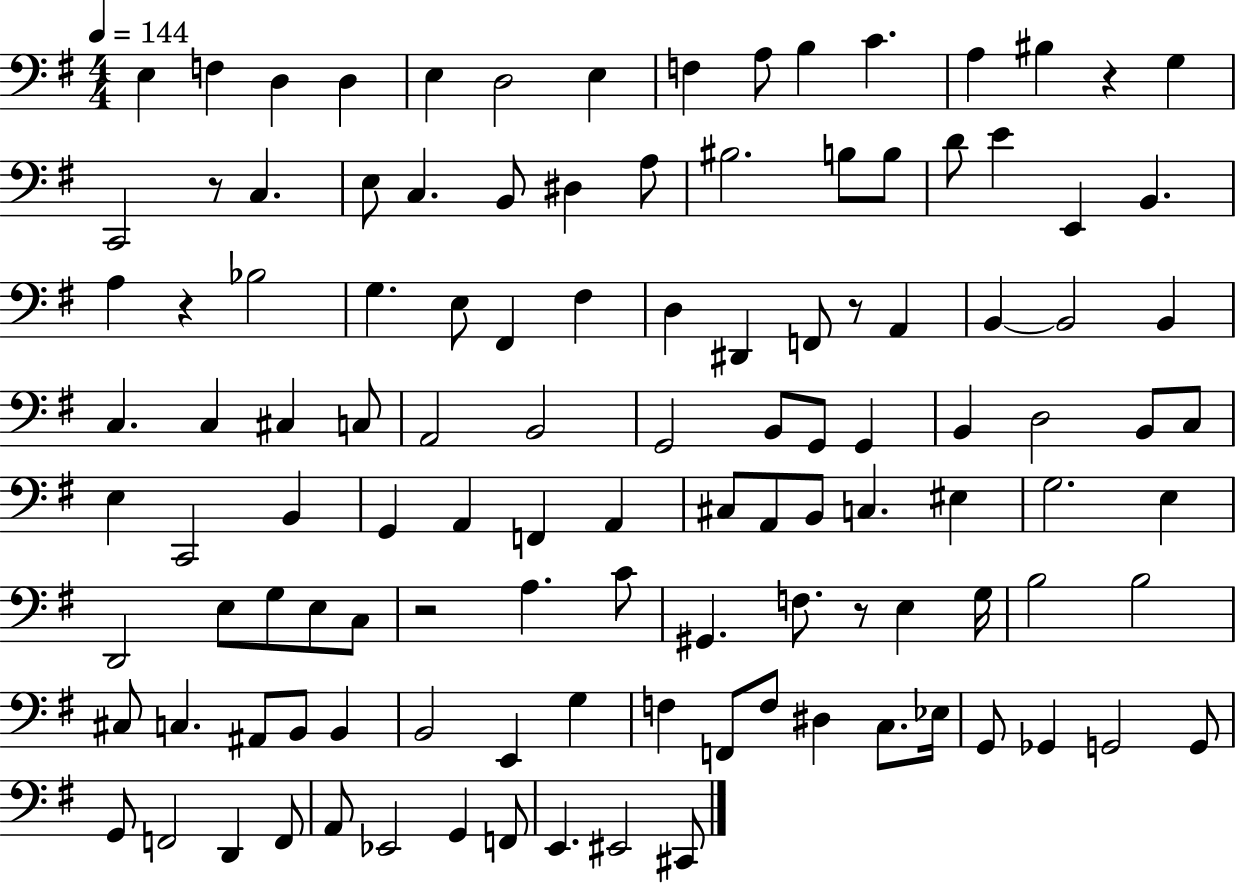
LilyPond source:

{
  \clef bass
  \numericTimeSignature
  \time 4/4
  \key g \major
  \tempo 4 = 144
  e4 f4 d4 d4 | e4 d2 e4 | f4 a8 b4 c'4. | a4 bis4 r4 g4 | \break c,2 r8 c4. | e8 c4. b,8 dis4 a8 | bis2. b8 b8 | d'8 e'4 e,4 b,4. | \break a4 r4 bes2 | g4. e8 fis,4 fis4 | d4 dis,4 f,8 r8 a,4 | b,4~ b,2 b,4 | \break c4. c4 cis4 c8 | a,2 b,2 | g,2 b,8 g,8 g,4 | b,4 d2 b,8 c8 | \break e4 c,2 b,4 | g,4 a,4 f,4 a,4 | cis8 a,8 b,8 c4. eis4 | g2. e4 | \break d,2 e8 g8 e8 c8 | r2 a4. c'8 | gis,4. f8. r8 e4 g16 | b2 b2 | \break cis8 c4. ais,8 b,8 b,4 | b,2 e,4 g4 | f4 f,8 f8 dis4 c8. ees16 | g,8 ges,4 g,2 g,8 | \break g,8 f,2 d,4 f,8 | a,8 ees,2 g,4 f,8 | e,4. eis,2 cis,8 | \bar "|."
}